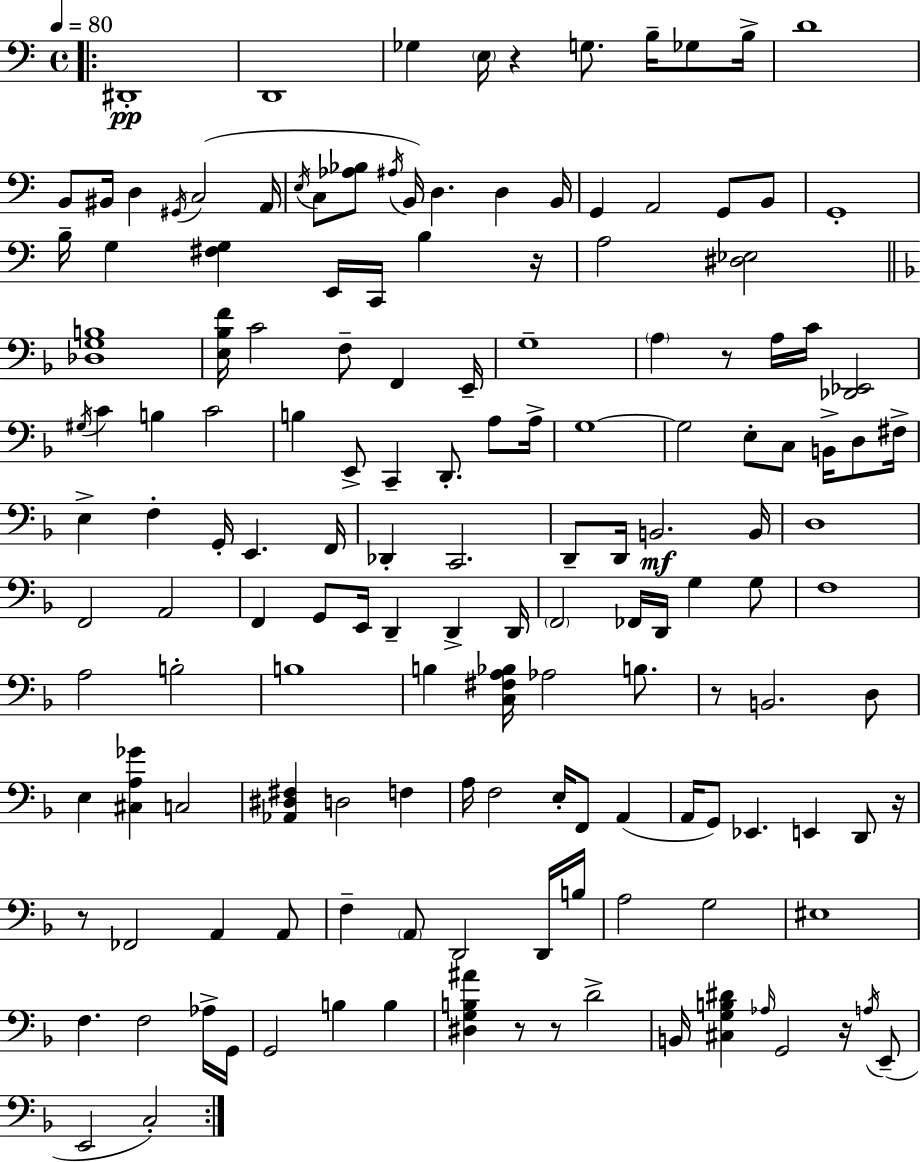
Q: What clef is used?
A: bass